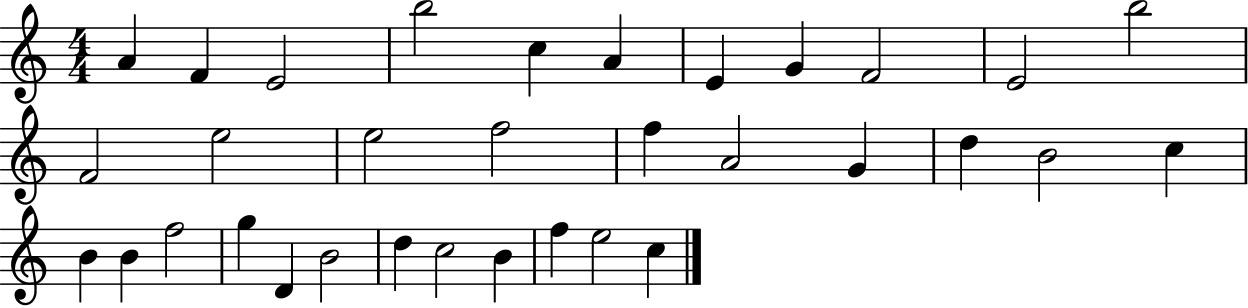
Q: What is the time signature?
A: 4/4